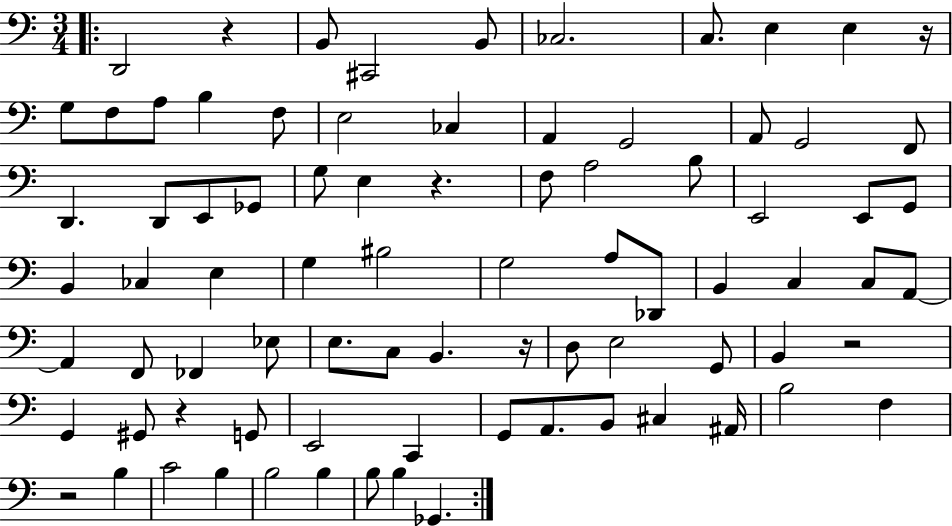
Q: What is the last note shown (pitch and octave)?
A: Gb2